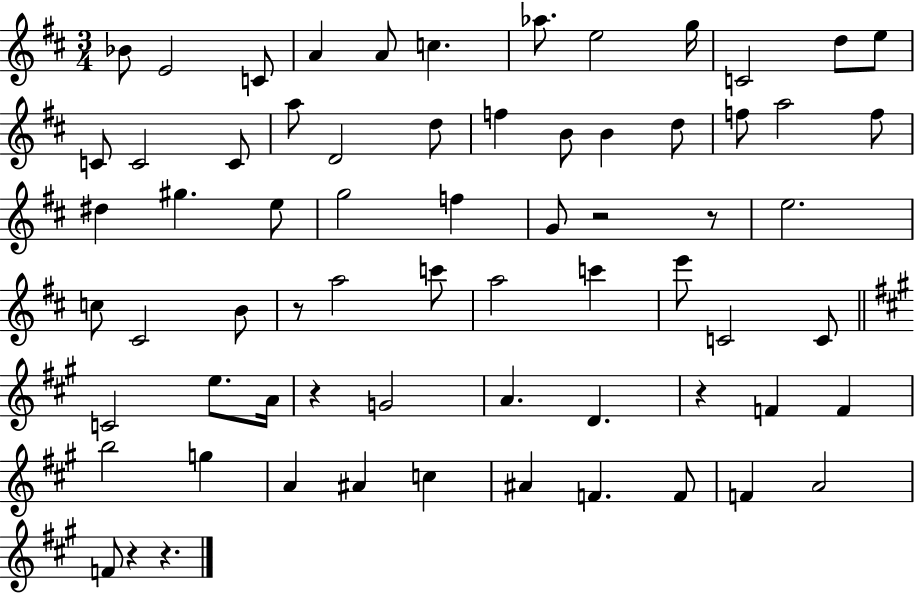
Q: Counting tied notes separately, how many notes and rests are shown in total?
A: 68